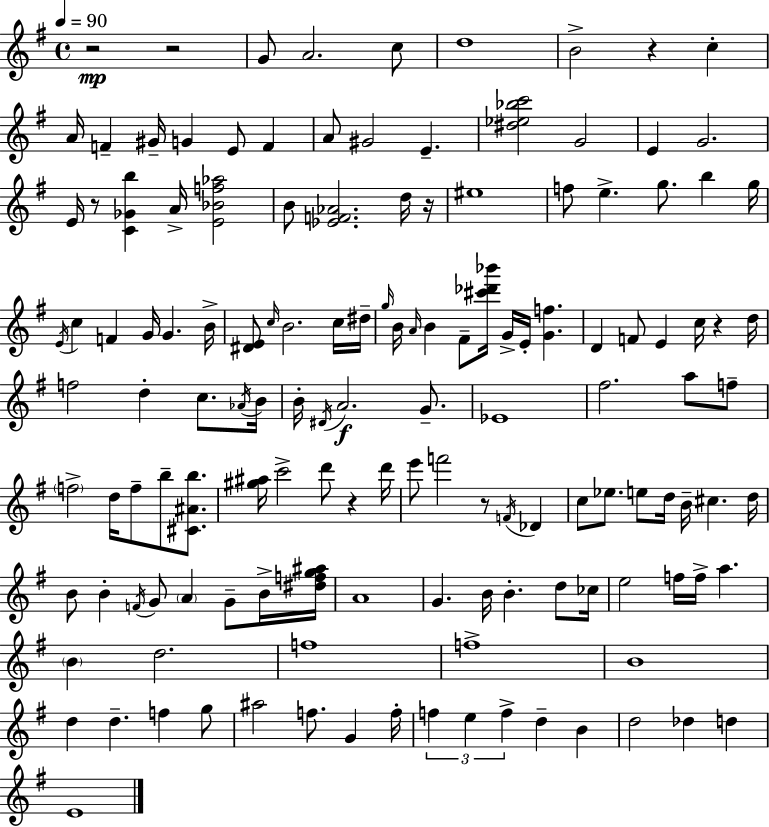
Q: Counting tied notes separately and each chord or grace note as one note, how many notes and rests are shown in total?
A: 138